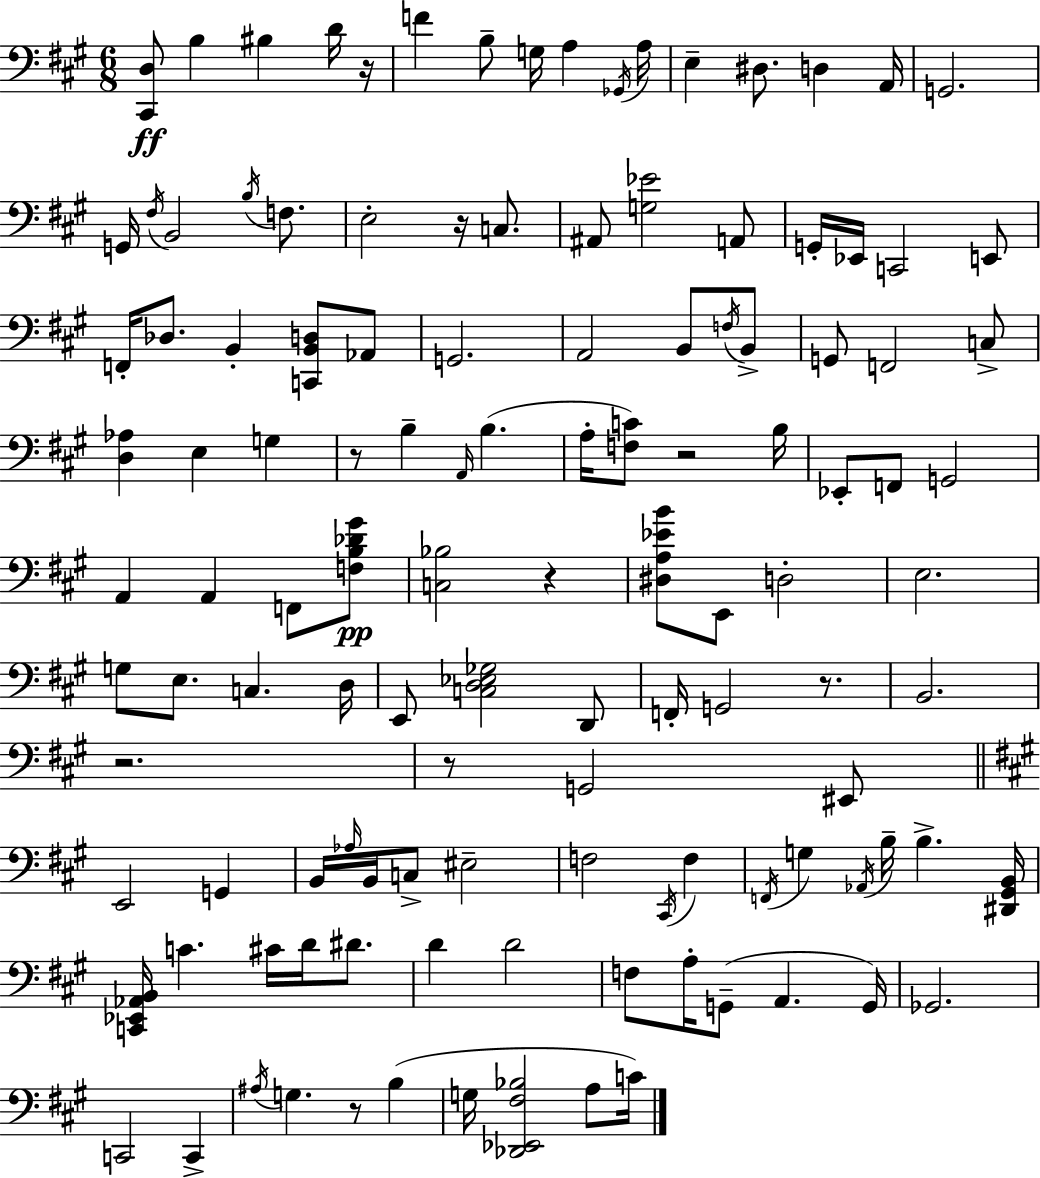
[C#2,D3]/e B3/q B#3/q D4/s R/s F4/q B3/e G3/s A3/q {Gb2/s} A3/s E3/q D#3/e. D3/q A2/s G2/h. G2/s {F#3/s} B2/h {B3/s} F3/e. E3/h R/s C3/e. A#2/e [G3,Eb4]/h A2/e G2/s Eb2/s C2/h E2/e F2/s Db3/e. B2/q [C2,B2,D3]/e Ab2/e G2/h. A2/h B2/e {F3/s} B2/e G2/e F2/h C3/e [D3,Ab3]/q E3/q G3/q R/e B3/q {A2/s} B3/q. A3/s [F3,C4]/e R/h B3/s Eb2/e F2/e G2/h A2/q A2/q F2/e [F3,B3,Db4,G#4]/e [C3,Bb3]/h R/q [D#3,A3,Eb4,B4]/e E2/e D3/h E3/h. G3/e E3/e. C3/q. D3/s E2/e [C3,D3,Eb3,Gb3]/h D2/e F2/s G2/h R/e. B2/h. R/h. R/e G2/h E#2/e E2/h G2/q B2/s {Ab3/s} B2/s C3/e E#3/h F3/h {C#2/s} F3/q {F2/s} G3/q {Ab2/s} B3/s B3/q. [D#2,G#2,B2]/s [C2,Eb2,Ab2,B2]/s C4/q. C#4/s D4/s D#4/e. D4/q D4/h F3/e A3/s G2/e A2/q. G2/s Gb2/h. C2/h C2/q {A#3/s} G3/q. R/e B3/q G3/s [Db2,Eb2,F#3,Bb3]/h A3/e C4/s